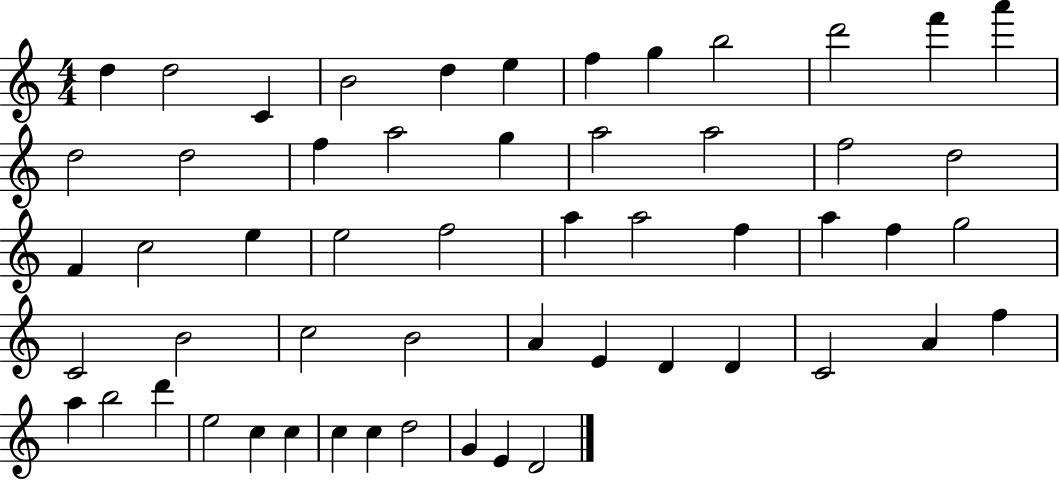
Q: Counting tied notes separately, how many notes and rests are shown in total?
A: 55